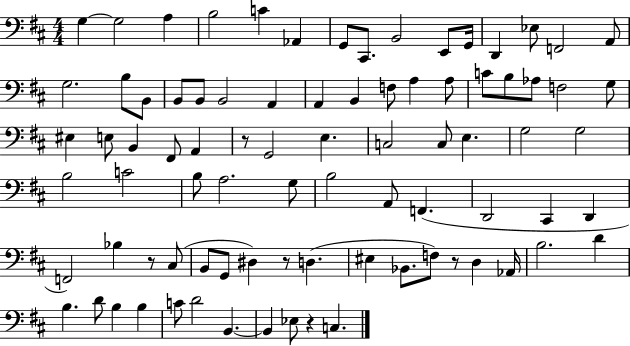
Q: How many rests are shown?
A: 5